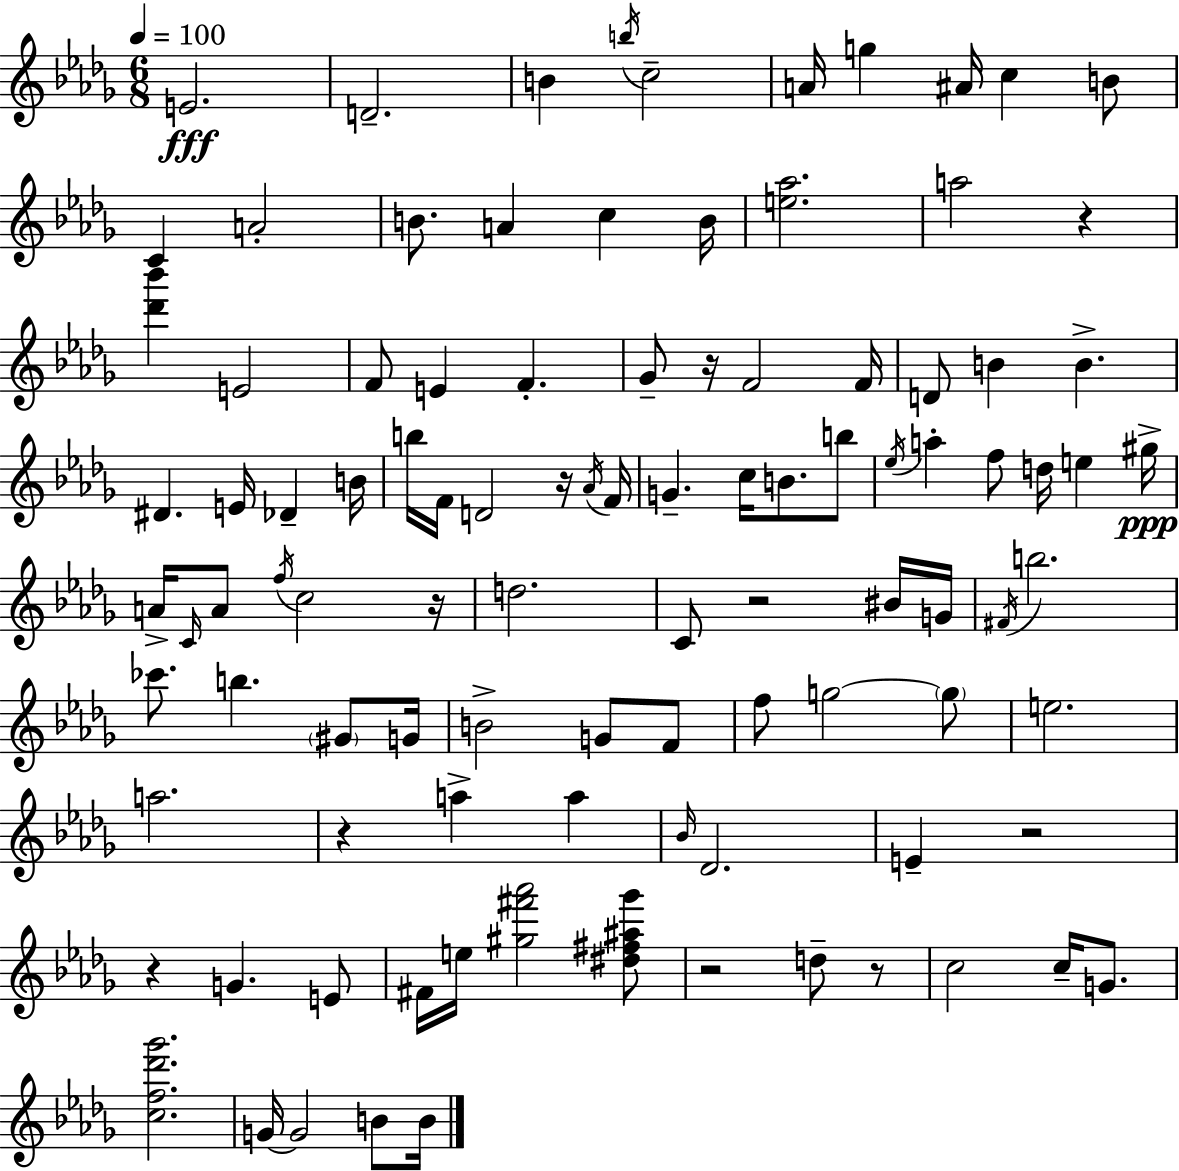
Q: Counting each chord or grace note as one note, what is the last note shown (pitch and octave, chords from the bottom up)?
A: B4